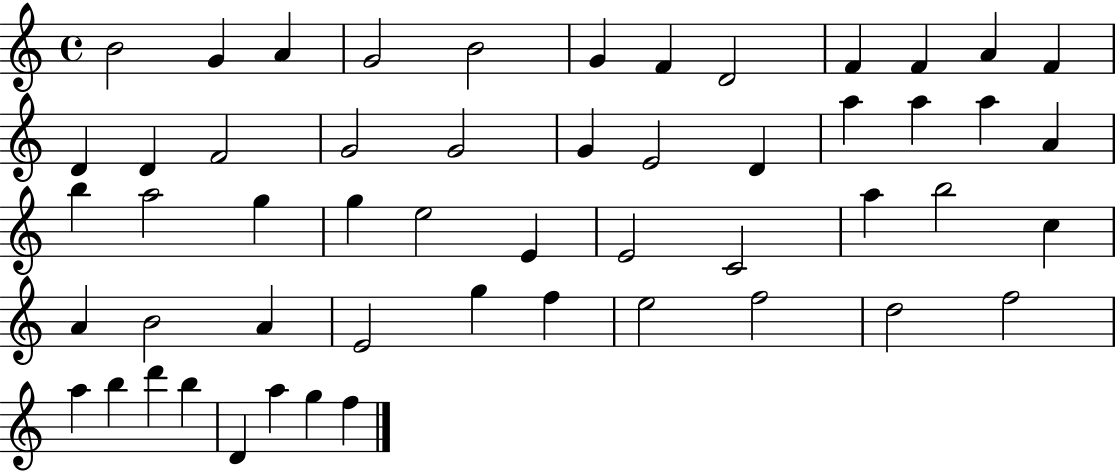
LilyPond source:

{
  \clef treble
  \time 4/4
  \defaultTimeSignature
  \key c \major
  b'2 g'4 a'4 | g'2 b'2 | g'4 f'4 d'2 | f'4 f'4 a'4 f'4 | \break d'4 d'4 f'2 | g'2 g'2 | g'4 e'2 d'4 | a''4 a''4 a''4 a'4 | \break b''4 a''2 g''4 | g''4 e''2 e'4 | e'2 c'2 | a''4 b''2 c''4 | \break a'4 b'2 a'4 | e'2 g''4 f''4 | e''2 f''2 | d''2 f''2 | \break a''4 b''4 d'''4 b''4 | d'4 a''4 g''4 f''4 | \bar "|."
}